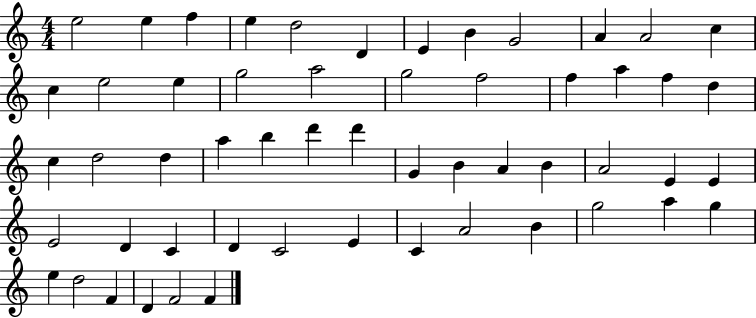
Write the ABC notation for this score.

X:1
T:
M:4/4
L:1/8
K:C
e4 e2 f2 | e2 d4 D2 | E2 B2 G4 | A2 A4 c2 |
c2 e4 e2 | g4 a4 | g4 f4 | f2 a2 f2 d2 |
c2 d4 d2 | a2 b2 d'2 d'2 | G2 B2 A2 B2 | A4 E2 E2 |
E4 D2 C2 | D2 C4 E2 | C2 A4 B2 | g4 a2 g2 |
e2 d4 F2 | D2 F4 F2 |]